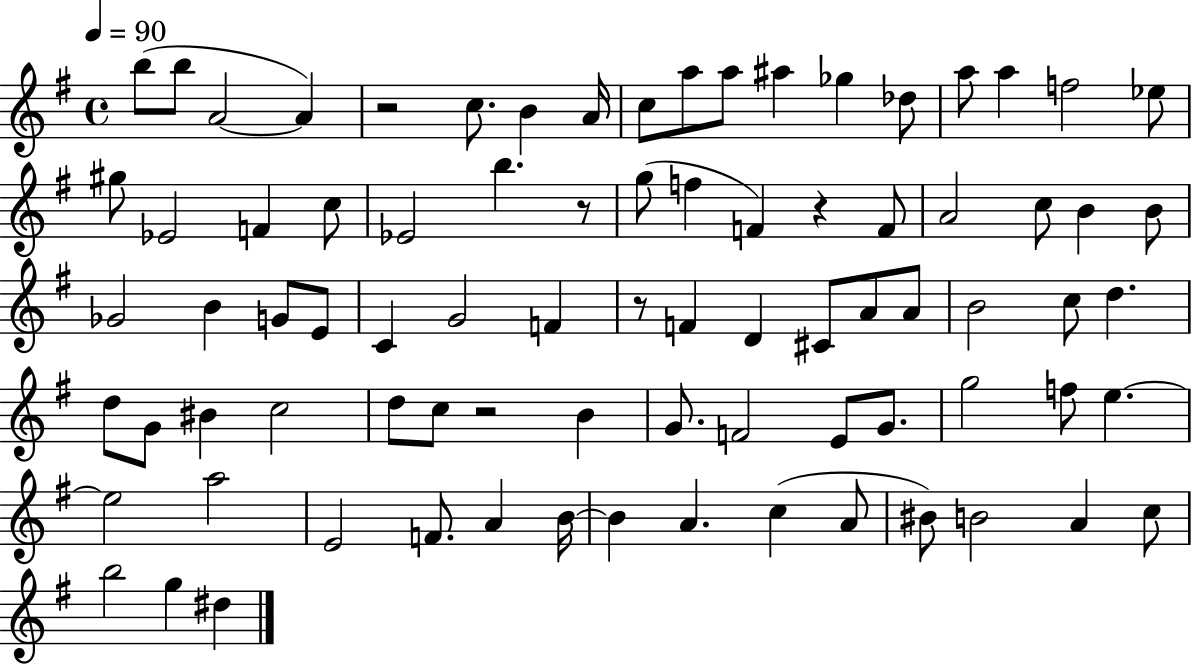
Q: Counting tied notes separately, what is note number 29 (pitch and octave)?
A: C5